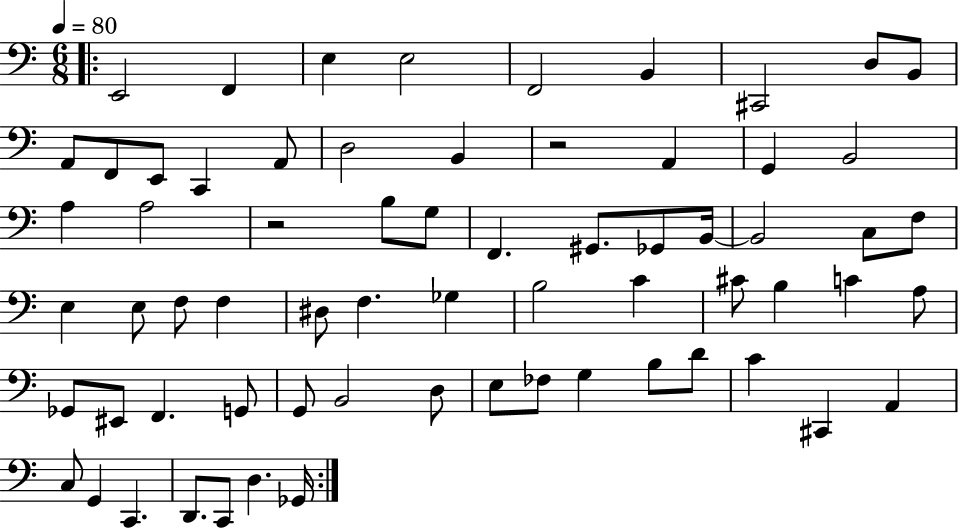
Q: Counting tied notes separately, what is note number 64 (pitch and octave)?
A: D3